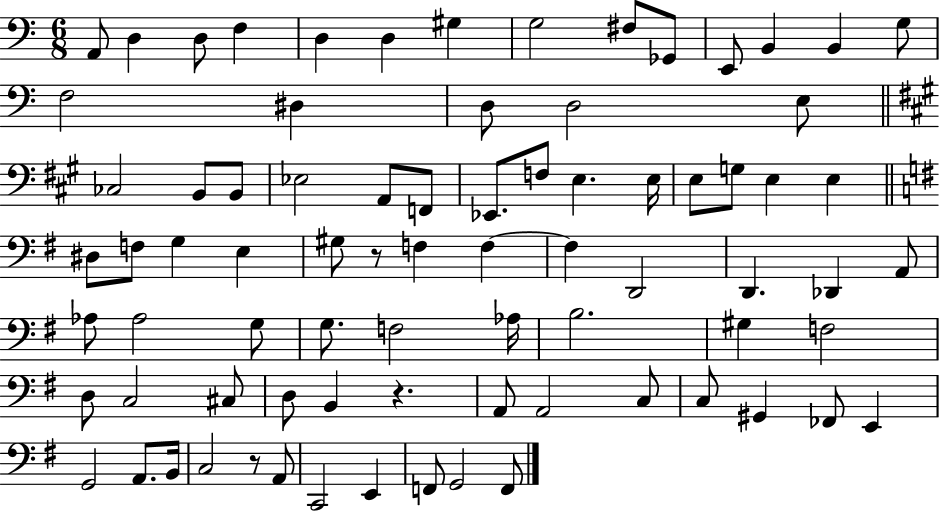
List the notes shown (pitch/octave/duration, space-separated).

A2/e D3/q D3/e F3/q D3/q D3/q G#3/q G3/h F#3/e Gb2/e E2/e B2/q B2/q G3/e F3/h D#3/q D3/e D3/h E3/e Cb3/h B2/e B2/e Eb3/h A2/e F2/e Eb2/e. F3/e E3/q. E3/s E3/e G3/e E3/q E3/q D#3/e F3/e G3/q E3/q G#3/e R/e F3/q F3/q F3/q D2/h D2/q. Db2/q A2/e Ab3/e Ab3/h G3/e G3/e. F3/h Ab3/s B3/h. G#3/q F3/h D3/e C3/h C#3/e D3/e B2/q R/q. A2/e A2/h C3/e C3/e G#2/q Fb2/e E2/q G2/h A2/e. B2/s C3/h R/e A2/e C2/h E2/q F2/e G2/h F2/e